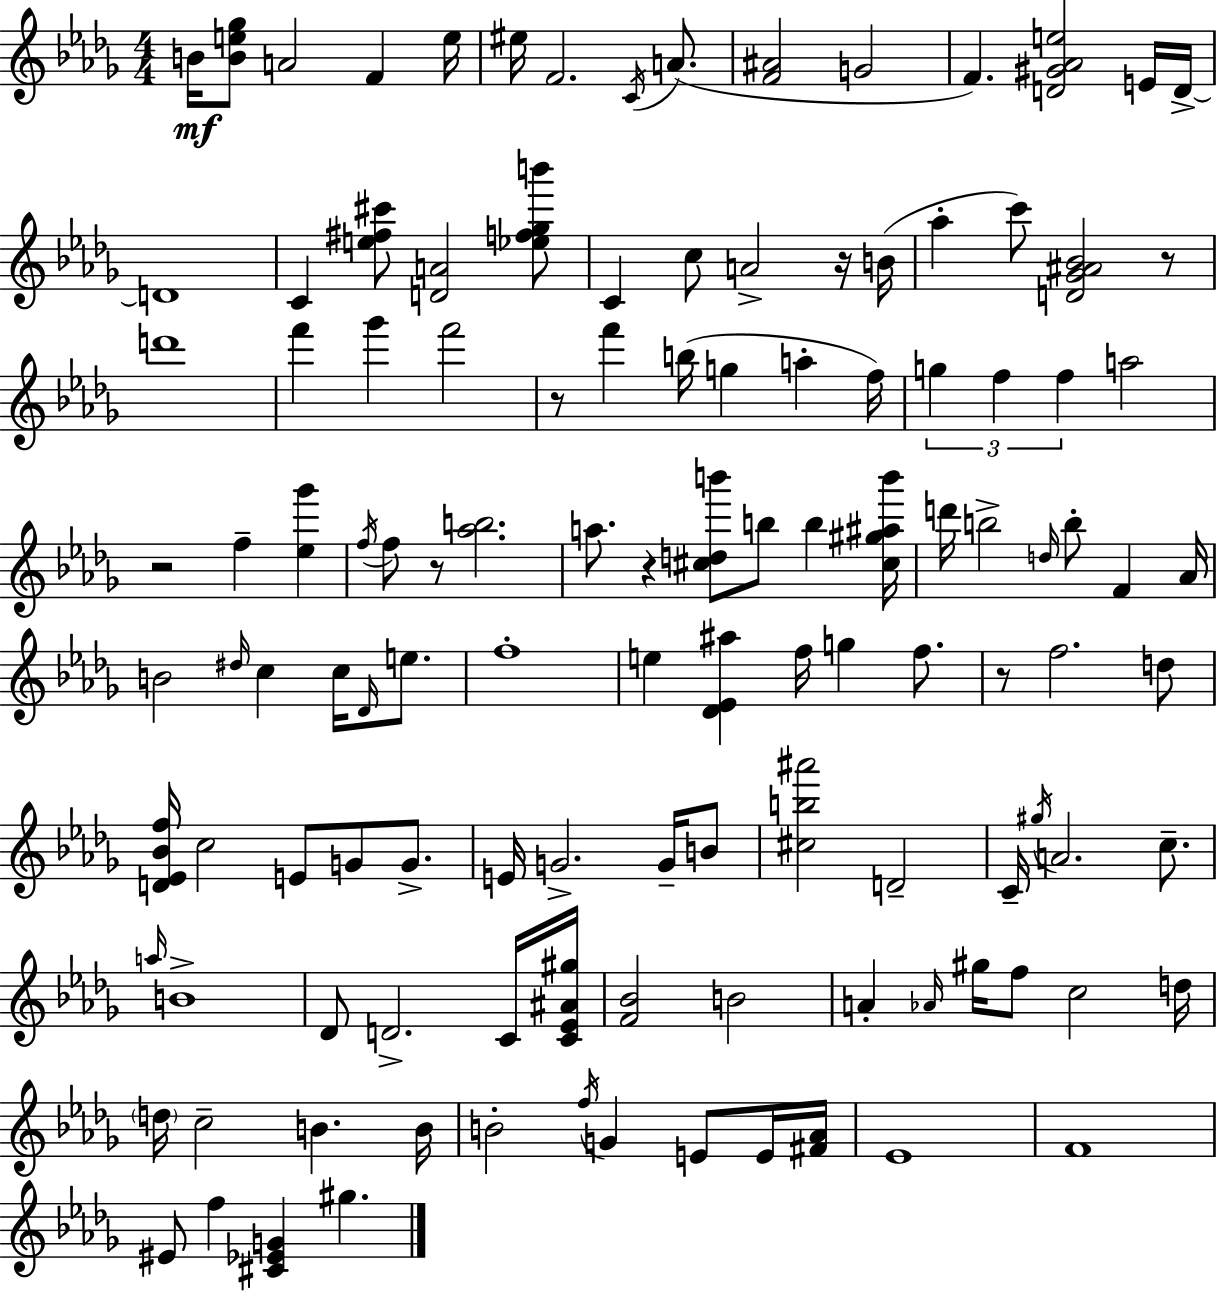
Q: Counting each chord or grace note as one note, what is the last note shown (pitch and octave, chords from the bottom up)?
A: G#5